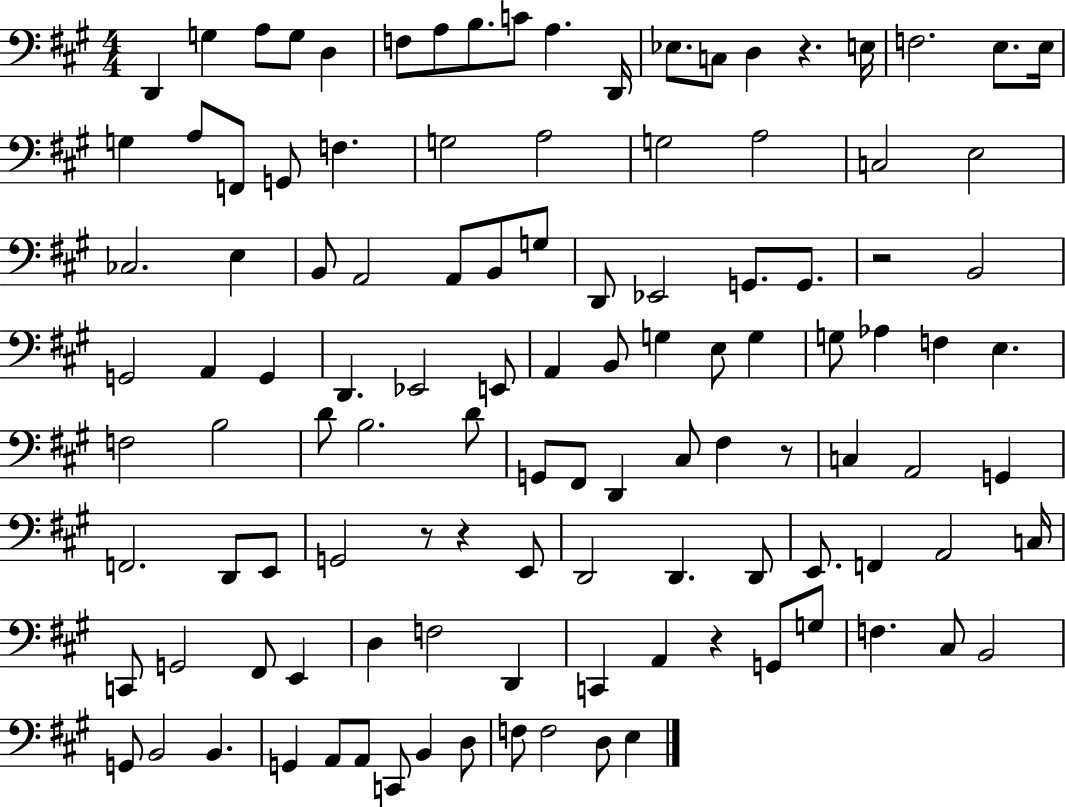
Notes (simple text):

D2/q G3/q A3/e G3/e D3/q F3/e A3/e B3/e. C4/e A3/q. D2/s Eb3/e. C3/e D3/q R/q. E3/s F3/h. E3/e. E3/s G3/q A3/e F2/e G2/e F3/q. G3/h A3/h G3/h A3/h C3/h E3/h Cb3/h. E3/q B2/e A2/h A2/e B2/e G3/e D2/e Eb2/h G2/e. G2/e. R/h B2/h G2/h A2/q G2/q D2/q. Eb2/h E2/e A2/q B2/e G3/q E3/e G3/q G3/e Ab3/q F3/q E3/q. F3/h B3/h D4/e B3/h. D4/e G2/e F#2/e D2/q C#3/e F#3/q R/e C3/q A2/h G2/q F2/h. D2/e E2/e G2/h R/e R/q E2/e D2/h D2/q. D2/e E2/e. F2/q A2/h C3/s C2/e G2/h F#2/e E2/q D3/q F3/h D2/q C2/q A2/q R/q G2/e G3/e F3/q. C#3/e B2/h G2/e B2/h B2/q. G2/q A2/e A2/e C2/e B2/q D3/e F3/e F3/h D3/e E3/q